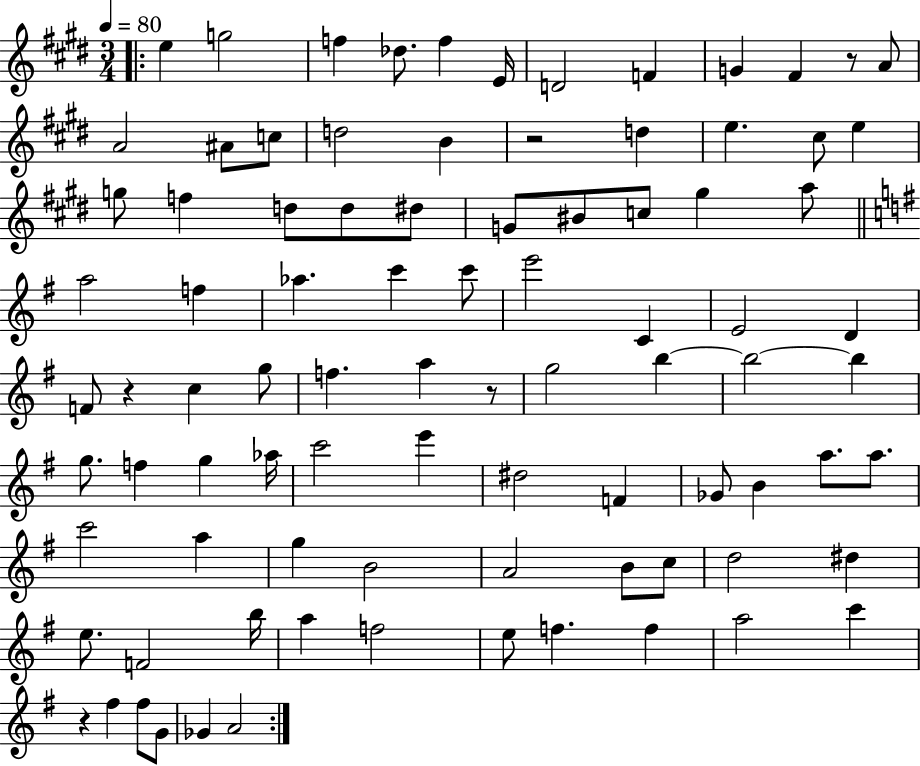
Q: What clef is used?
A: treble